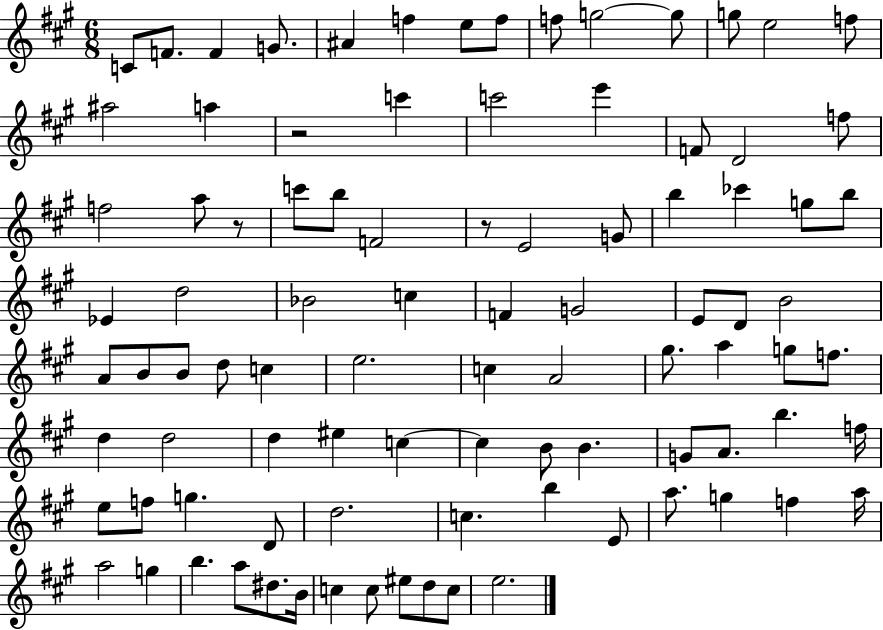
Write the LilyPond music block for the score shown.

{
  \clef treble
  \numericTimeSignature
  \time 6/8
  \key a \major
  c'8 f'8. f'4 g'8. | ais'4 f''4 e''8 f''8 | f''8 g''2~ g''8 | g''8 e''2 f''8 | \break ais''2 a''4 | r2 c'''4 | c'''2 e'''4 | f'8 d'2 f''8 | \break f''2 a''8 r8 | c'''8 b''8 f'2 | r8 e'2 g'8 | b''4 ces'''4 g''8 b''8 | \break ees'4 d''2 | bes'2 c''4 | f'4 g'2 | e'8 d'8 b'2 | \break a'8 b'8 b'8 d''8 c''4 | e''2. | c''4 a'2 | gis''8. a''4 g''8 f''8. | \break d''4 d''2 | d''4 eis''4 c''4~ | c''4 b'8 b'4. | g'8 a'8. b''4. f''16 | \break e''8 f''8 g''4. d'8 | d''2. | c''4. b''4 e'8 | a''8. g''4 f''4 a''16 | \break a''2 g''4 | b''4. a''8 dis''8. b'16 | c''4 c''8 eis''8 d''8 c''8 | e''2. | \break \bar "|."
}